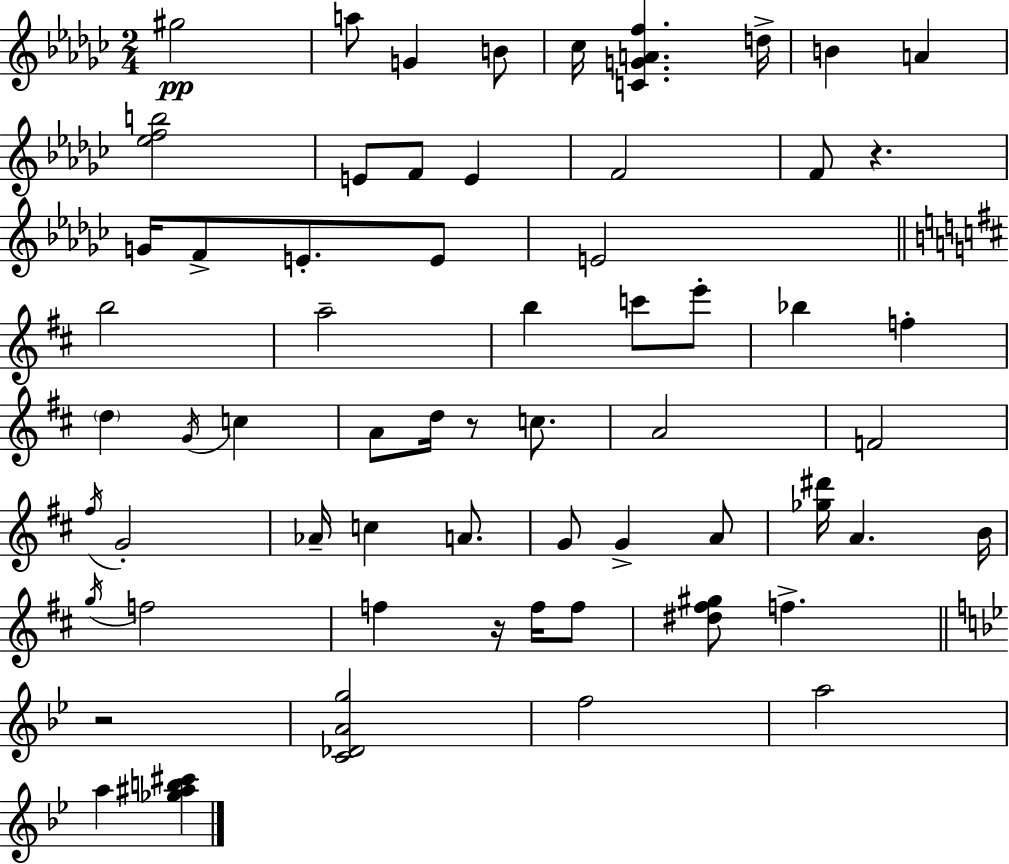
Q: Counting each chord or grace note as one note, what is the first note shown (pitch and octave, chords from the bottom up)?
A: G#5